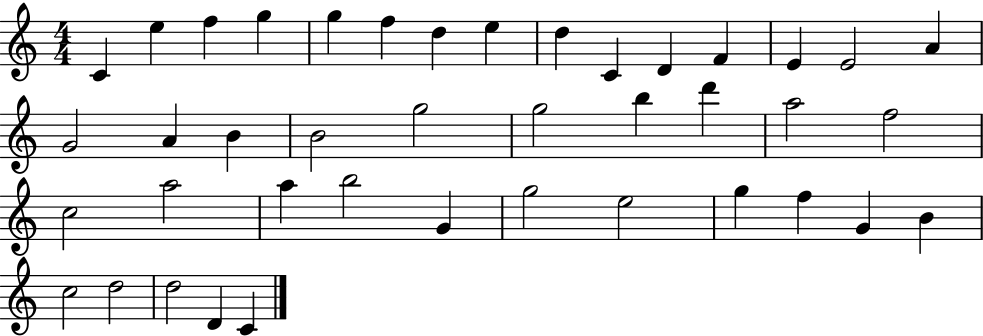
X:1
T:
M:4/4
L:1/8
K:C
C2 e2 f2 g2 | g2 f2 d2 e2 | d2 C2 D2 F2 | E2 E4 A2 |
G4 A2 B2 | B4 g4 | g4 b2 d'2 | a4 f4 |
c4 a4 | a2 b4 G2 | g4 e4 | g2 f2 G2 B2 |
c4 d4 | d4 D2 C2 |]